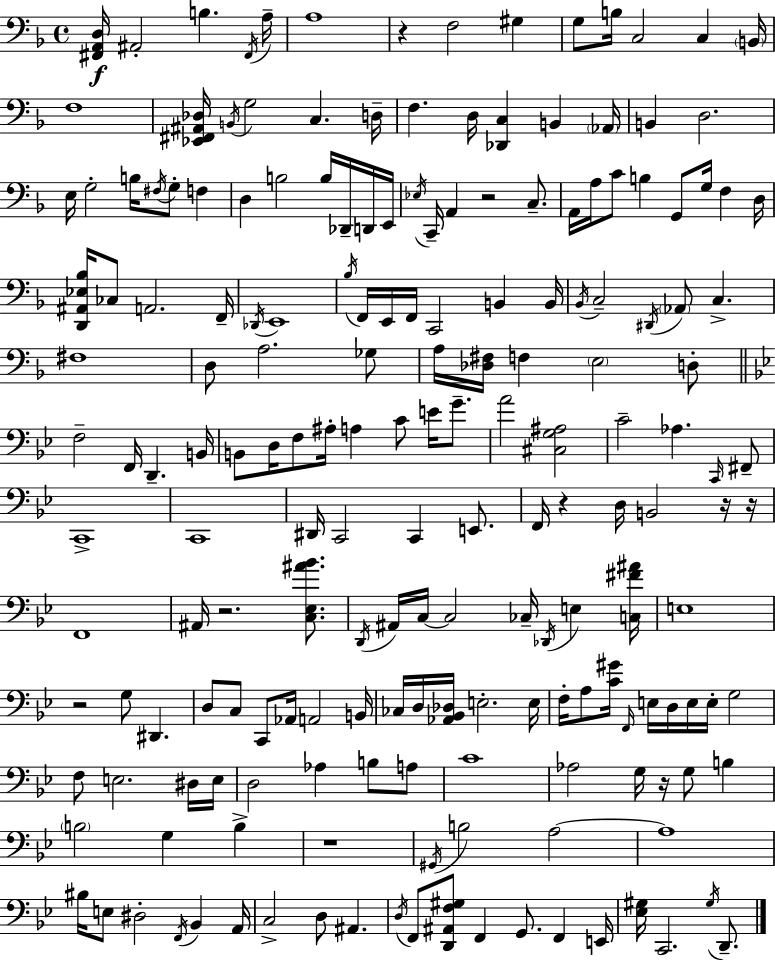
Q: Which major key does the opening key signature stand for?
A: F major